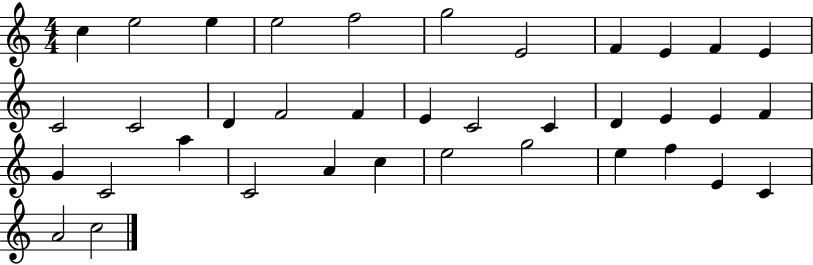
{
  \clef treble
  \numericTimeSignature
  \time 4/4
  \key c \major
  c''4 e''2 e''4 | e''2 f''2 | g''2 e'2 | f'4 e'4 f'4 e'4 | \break c'2 c'2 | d'4 f'2 f'4 | e'4 c'2 c'4 | d'4 e'4 e'4 f'4 | \break g'4 c'2 a''4 | c'2 a'4 c''4 | e''2 g''2 | e''4 f''4 e'4 c'4 | \break a'2 c''2 | \bar "|."
}